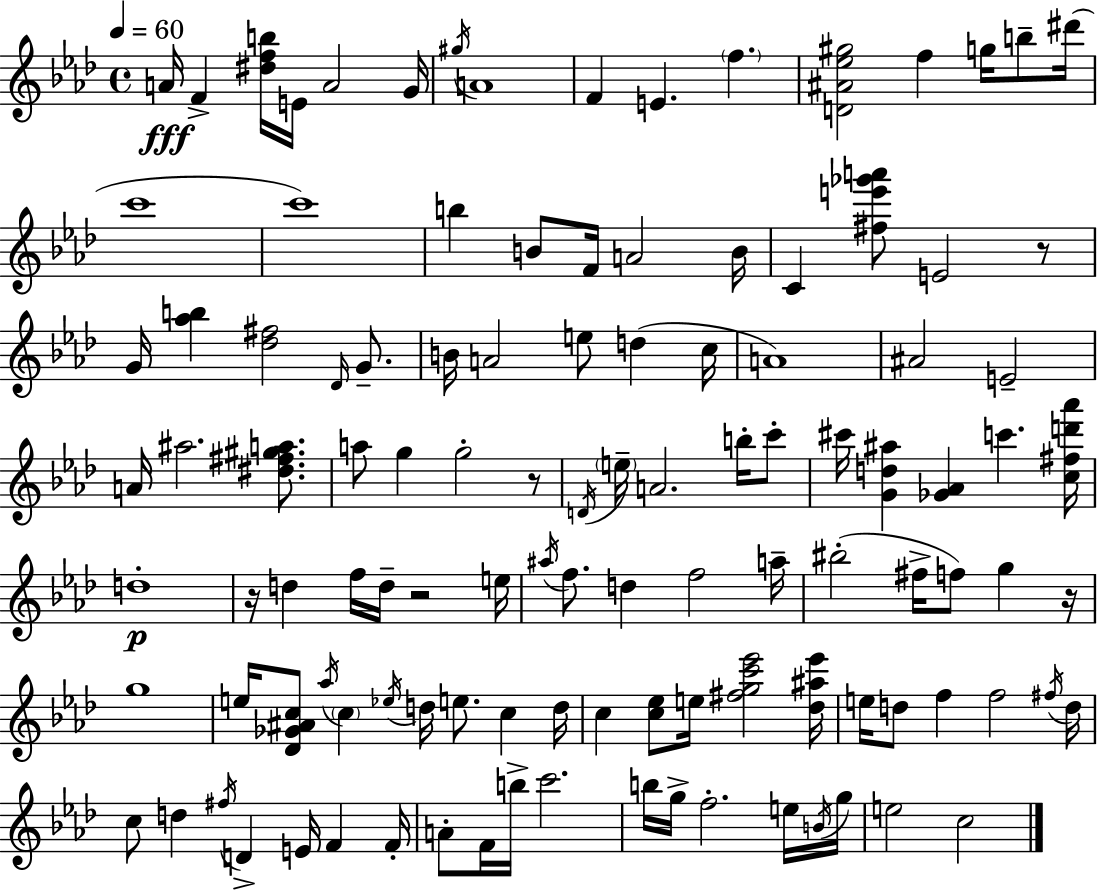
A4/s F4/q [D#5,F5,B5]/s E4/s A4/h G4/s {G#5/s} A4/w F4/q E4/q. F5/q. [D4,A#4,Eb5,G#5]/h F5/q G5/s B5/e D#6/s C6/w C6/w B5/q B4/e F4/s A4/h B4/s C4/q [F#5,E6,Gb6,A6]/e E4/h R/e G4/s [Ab5,B5]/q [Db5,F#5]/h {Db4/s} G4/e. B4/s A4/h E5/e D5/q C5/s A4/w A#4/h E4/h A4/s A#5/h. [D#5,F#5,G#5,A5]/e. A5/e G5/q G5/h R/e {D4/s} E5/s A4/h. B5/s C6/e C#6/s [G4,D5,A#5]/q [Gb4,Ab4]/q C6/q. [C5,F#5,D6,Ab6]/s D5/w R/s D5/q F5/s D5/s R/h E5/s {A#5/s} F5/e. D5/q F5/h A5/s B#5/h F#5/s F5/e G5/q R/s G5/w E5/s [Db4,Gb4,A#4,C5]/e {Ab5/s} C5/q {Eb5/s} D5/s E5/e. C5/q D5/s C5/q [C5,Eb5]/e E5/s [F#5,G5,C6,Eb6]/h [Db5,A#5,Eb6]/s E5/s D5/e F5/q F5/h {F#5/s} D5/s C5/e D5/q {F#5/s} D4/q E4/s F4/q F4/s A4/e F4/s B5/s C6/h. B5/s G5/s F5/h. E5/s {B4/s} G5/s E5/h C5/h